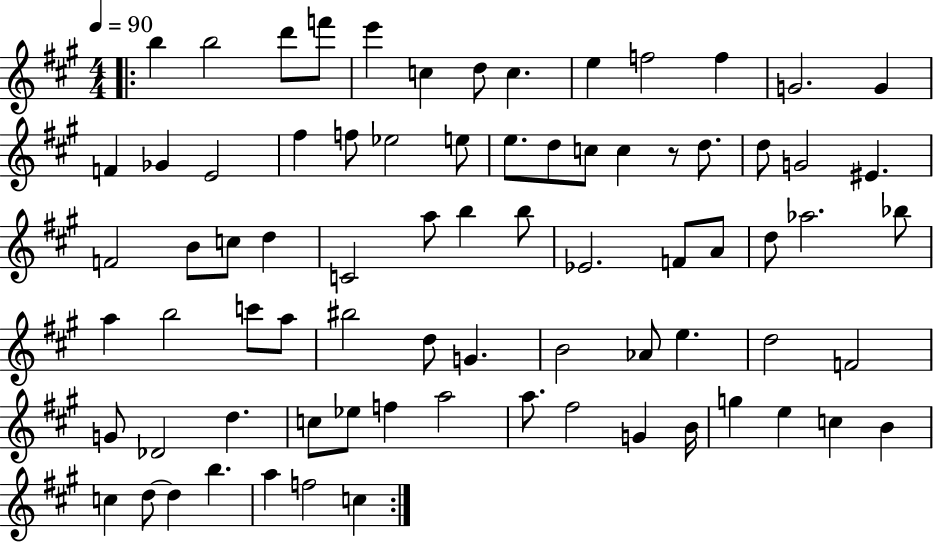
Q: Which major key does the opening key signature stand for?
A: A major